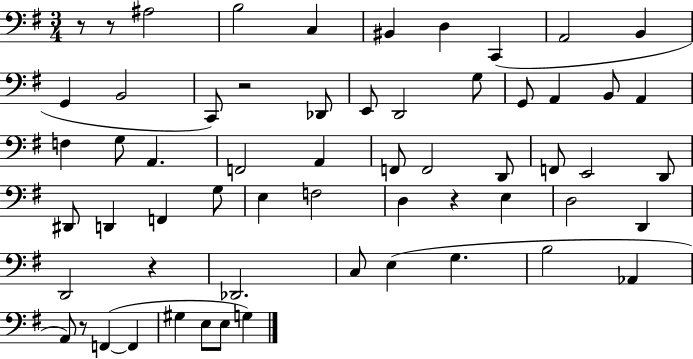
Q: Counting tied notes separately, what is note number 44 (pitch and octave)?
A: E3